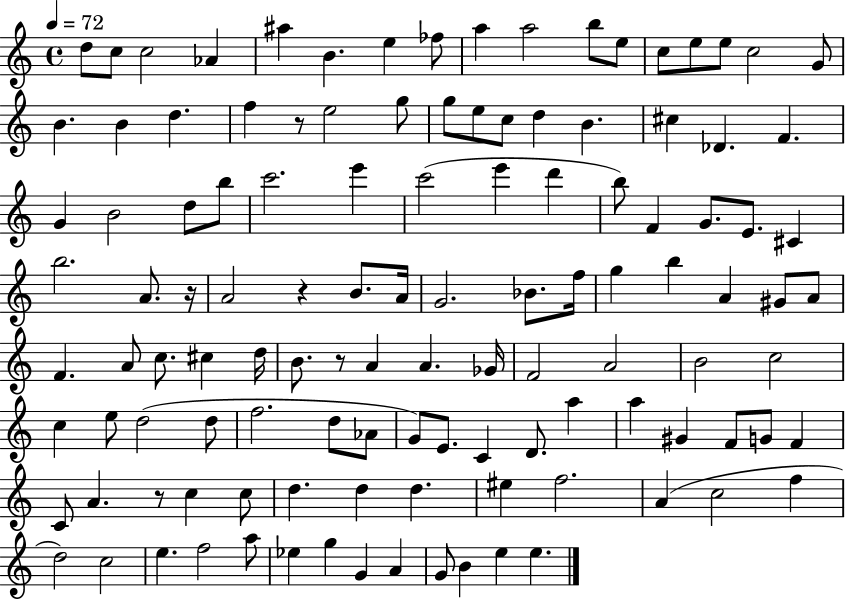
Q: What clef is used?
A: treble